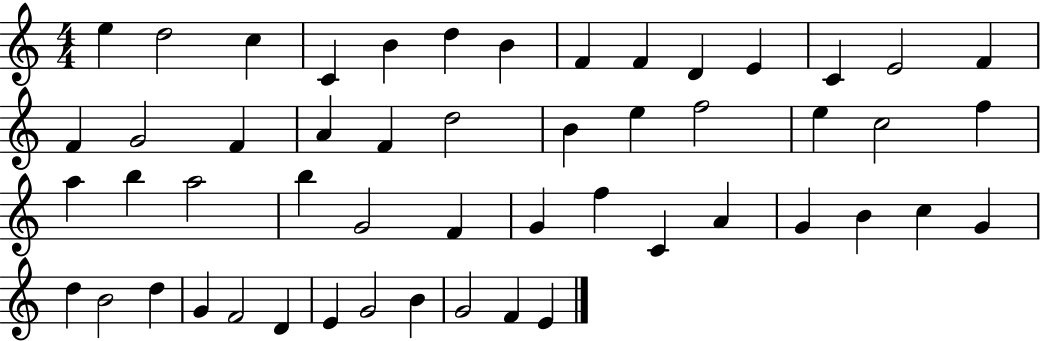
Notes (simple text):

E5/q D5/h C5/q C4/q B4/q D5/q B4/q F4/q F4/q D4/q E4/q C4/q E4/h F4/q F4/q G4/h F4/q A4/q F4/q D5/h B4/q E5/q F5/h E5/q C5/h F5/q A5/q B5/q A5/h B5/q G4/h F4/q G4/q F5/q C4/q A4/q G4/q B4/q C5/q G4/q D5/q B4/h D5/q G4/q F4/h D4/q E4/q G4/h B4/q G4/h F4/q E4/q